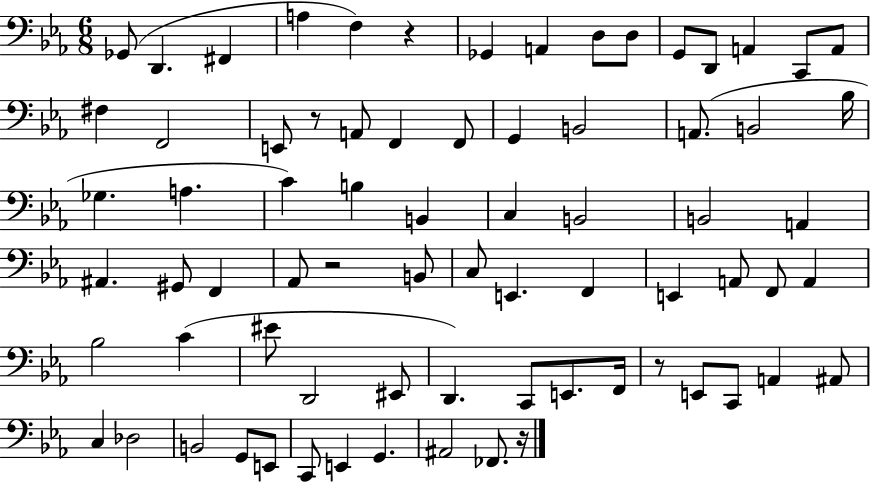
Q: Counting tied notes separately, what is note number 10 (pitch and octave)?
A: G2